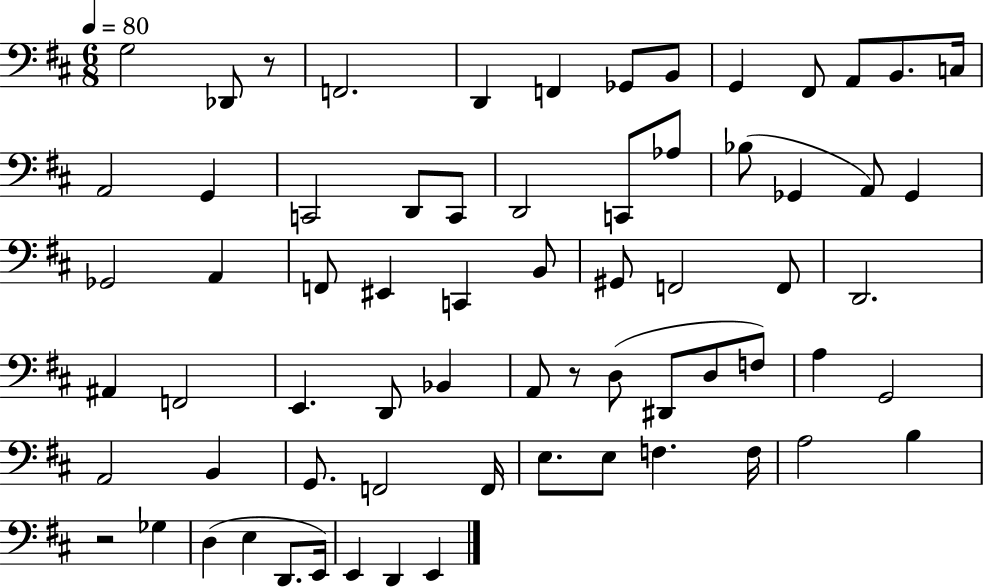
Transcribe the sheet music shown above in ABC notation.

X:1
T:
M:6/8
L:1/8
Q:1/4=80
K:D clef=bass
G,4 _D,, z | =F,,6 | D,,2 =F,,2 _G,, B,, | G,,2 F,, A,, B,,3/2 =C,/2 |
A,,4 G,,2 | =C,,4 D,, =C,, | D,,4 =C,, _A, | (_B, _G,,2 A,,) _G,,2 |
_G,,4 A,,2 | =F,, ^E,,2 =C,,2 B,, | ^G,, =F,,4 =F,, | D,,6 |
^A,,2 =F,,4 | E,,3 D,, _B,,2 | A,, z (D, ^D,, =D, =F,) | A,2 G,,4 |
A,,4 B,,2 | G,,3/2 =F,,4 =F,,/2 | E,3/2 E, =F,3 =F,/2 | A,4 B,2 |
z4 _G,2 | (D,2 E,2 D,,3/2 E,,/2) | E,,2 D,,2 E,,2 |]